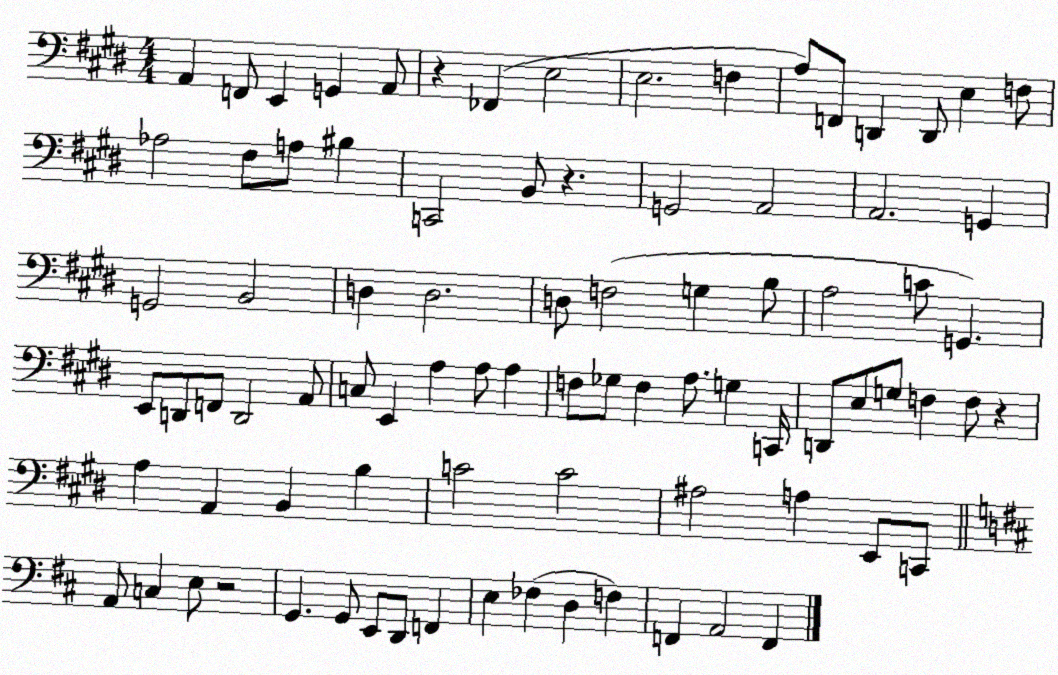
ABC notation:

X:1
T:
M:4/4
L:1/8
K:E clef=bass
A,,2 =F,, E,,2 =G,,2 A,, | z2 (_F,,2 E,4 | E,6 =F,2 | A,) =F,, =D,,2 =D,, E,2 =F, |
_A,4 F, =A, ^B,2 | =C,,4 B,, z3 | =G,,4 A,,4 | A,,6 =G,,2 |
=G,,4 B,,4 | =D,2 =D,6 | =D, (=F,4 =G,2 B, | A,4 =C =G,,3) |
E,, =D,, =F,, =D,,4 A,, | =C, E,,2 A,2 A, A,2 | =F, _G, =F,2 A,3/2 =G,2 =C,,/2 | =D,, E, =G, =F,2 =F, z2 |
A,2 A,,2 B,,2 B,2 | =C4 =C4 | ^A,4 =A,2 E,, =C,, ||
K:D clef=bass
A,, =C,2 E, z4 | G,,3 G,, E,, D,, =F,,2 | E,2 (_F,2 D,2 =F,2) | =F,,2 A,,4 =F,,2 |]